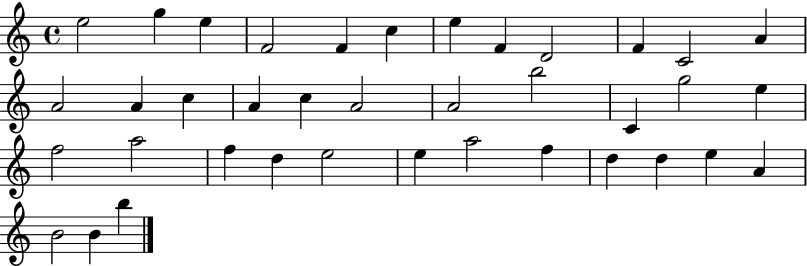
{
  \clef treble
  \time 4/4
  \defaultTimeSignature
  \key c \major
  e''2 g''4 e''4 | f'2 f'4 c''4 | e''4 f'4 d'2 | f'4 c'2 a'4 | \break a'2 a'4 c''4 | a'4 c''4 a'2 | a'2 b''2 | c'4 g''2 e''4 | \break f''2 a''2 | f''4 d''4 e''2 | e''4 a''2 f''4 | d''4 d''4 e''4 a'4 | \break b'2 b'4 b''4 | \bar "|."
}